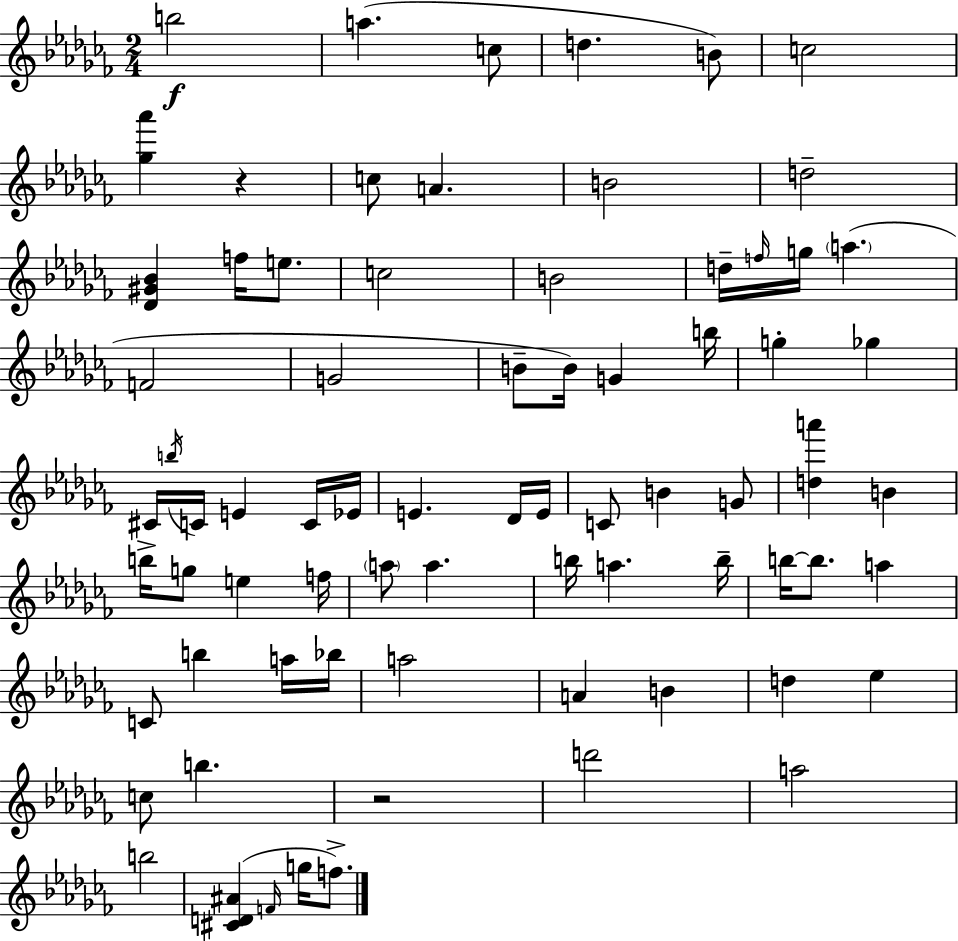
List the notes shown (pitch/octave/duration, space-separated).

B5/h A5/q. C5/e D5/q. B4/e C5/h [Gb5,Ab6]/q R/q C5/e A4/q. B4/h D5/h [Db4,G#4,Bb4]/q F5/s E5/e. C5/h B4/h D5/s {F5/s} G5/s A5/q. F4/h G4/h B4/e B4/s G4/q B5/s G5/q Gb5/q C#4/s {B5/s} C4/s E4/q C4/s Eb4/s E4/q. Db4/s E4/s C4/e B4/q G4/e [D5,A6]/q B4/q B5/s G5/e E5/q F5/s A5/e A5/q. B5/s A5/q. B5/s B5/s B5/e. A5/q C4/e B5/q A5/s Bb5/s A5/h A4/q B4/q D5/q Eb5/q C5/e B5/q. R/h D6/h A5/h B5/h [C#4,D4,A#4]/q {F4/s} G5/s F5/e.